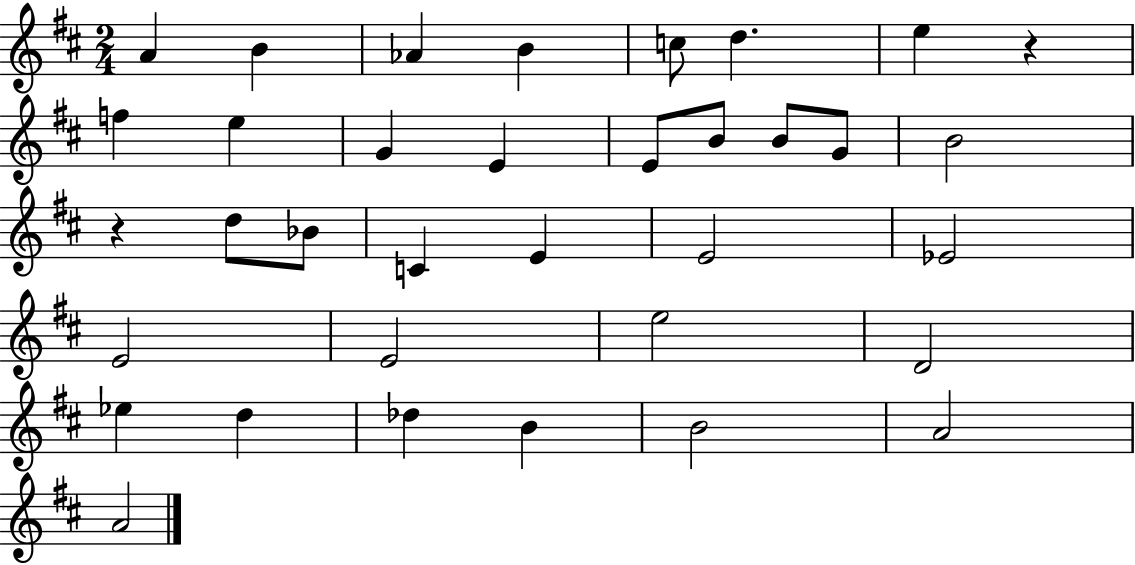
A4/q B4/q Ab4/q B4/q C5/e D5/q. E5/q R/q F5/q E5/q G4/q E4/q E4/e B4/e B4/e G4/e B4/h R/q D5/e Bb4/e C4/q E4/q E4/h Eb4/h E4/h E4/h E5/h D4/h Eb5/q D5/q Db5/q B4/q B4/h A4/h A4/h